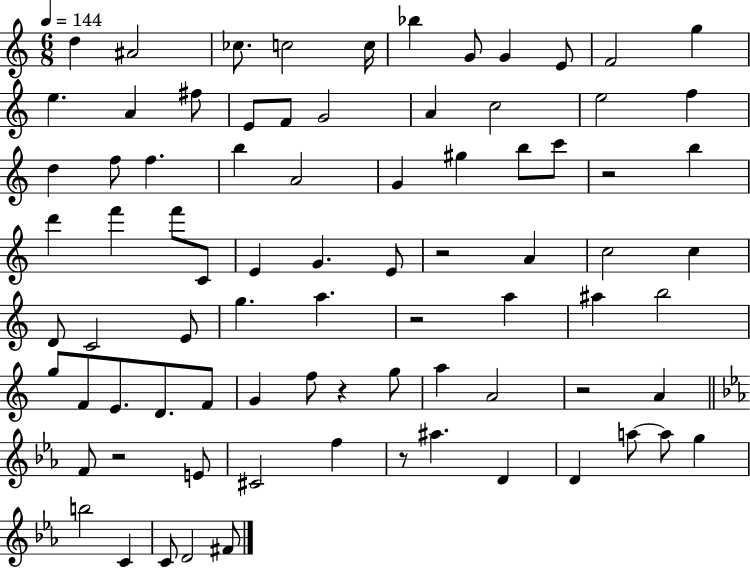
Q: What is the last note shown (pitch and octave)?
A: F#4